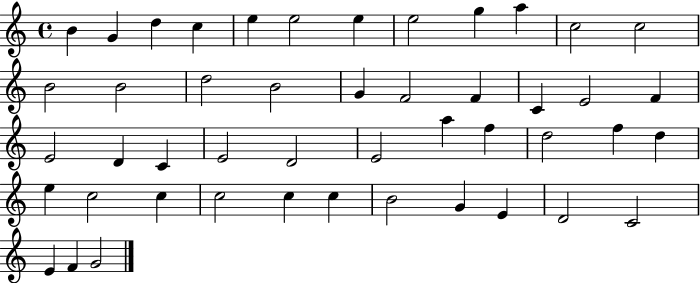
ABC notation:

X:1
T:
M:C
L:1/8
K:C
B2 G2 d2 c2 | e2 e4 e2 | e4 g2 a2 | c4 c4 |
B4 B4 | d4 B4 | G2 F4 F2 | C2 E4 F2 |
E4 D2 C2 | E4 D4 | E4 a2 f2 | d4 f2 d2 |
e2 c4 c2 | c4 c2 c2 | B4 G2 E2 | D4 C4 |
E2 F2 G4 |]